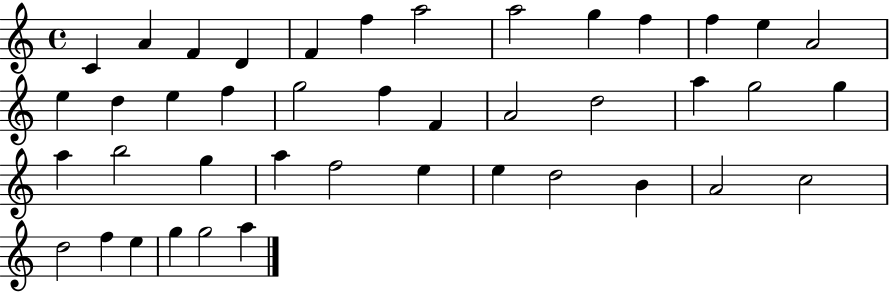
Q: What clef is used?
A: treble